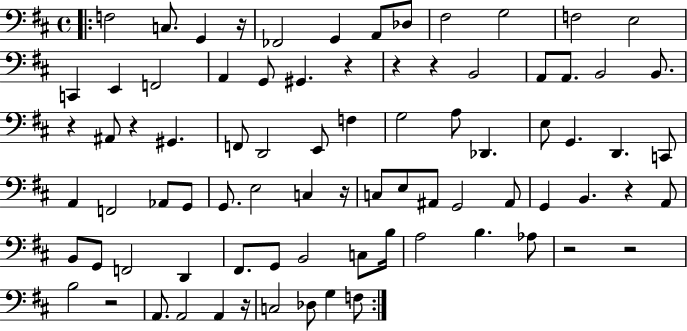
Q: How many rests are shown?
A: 12